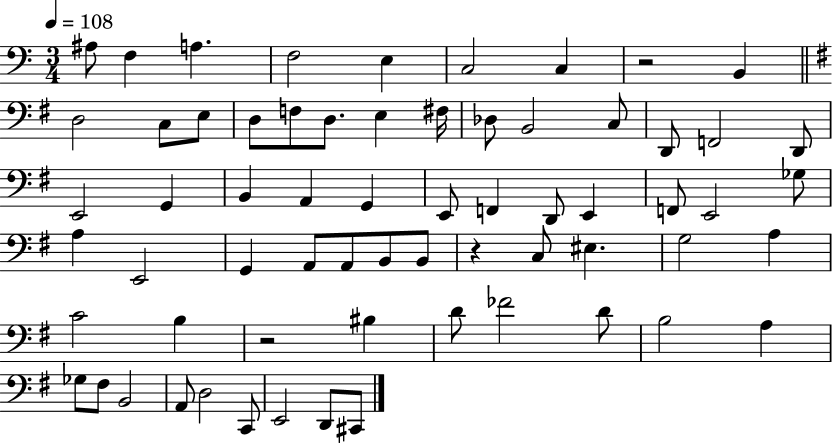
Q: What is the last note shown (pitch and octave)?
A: C#2